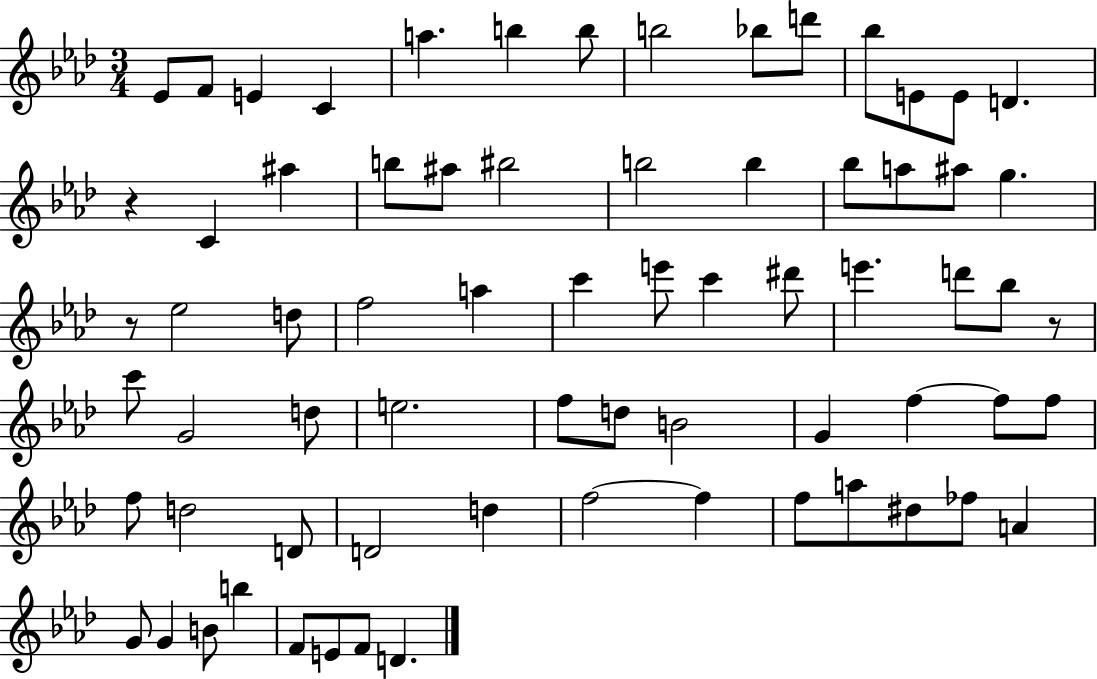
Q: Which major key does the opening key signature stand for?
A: Ab major